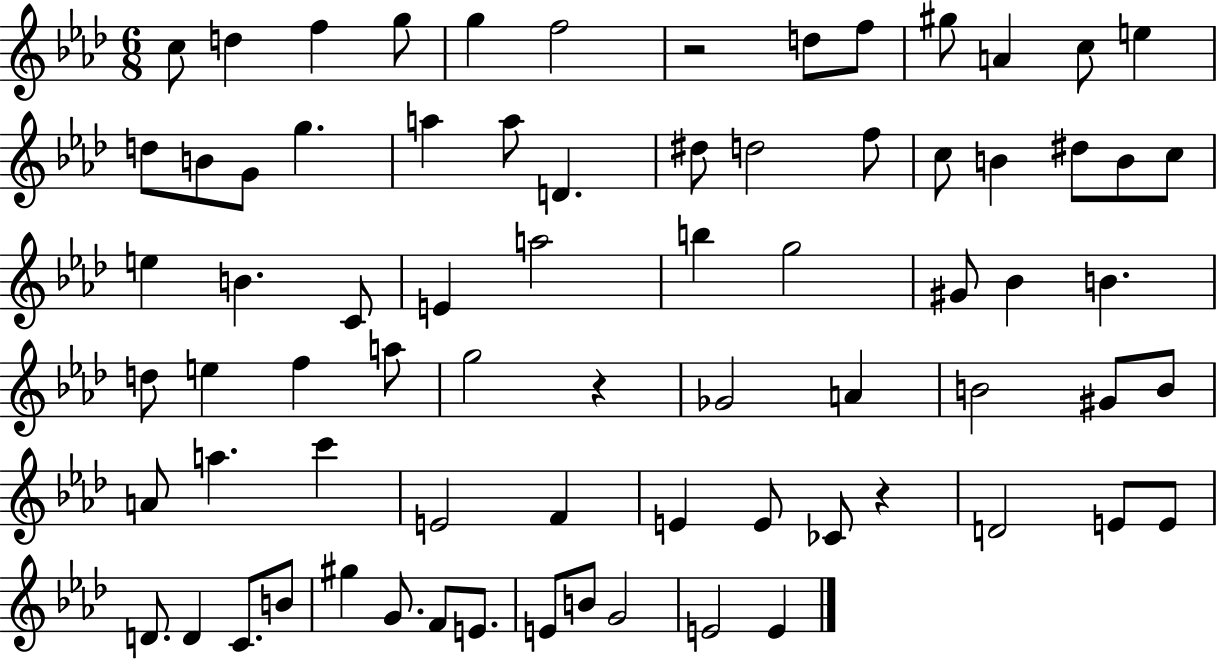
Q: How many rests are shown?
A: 3